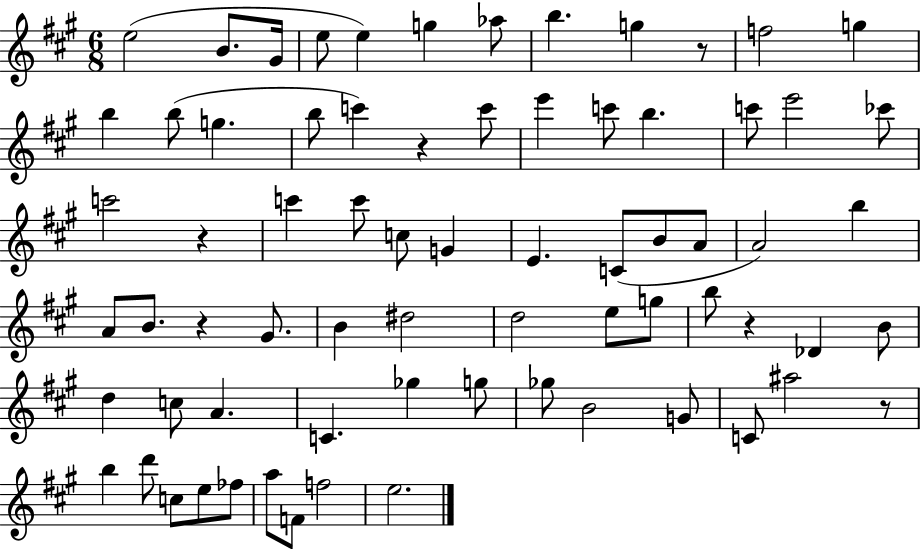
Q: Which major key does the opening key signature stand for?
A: A major